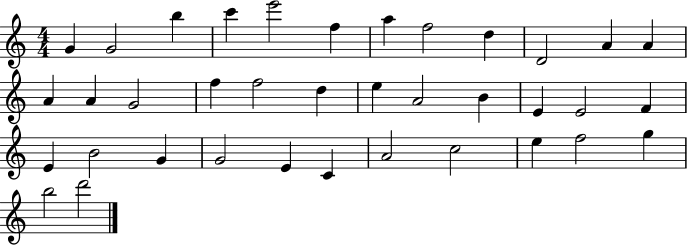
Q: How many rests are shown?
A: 0